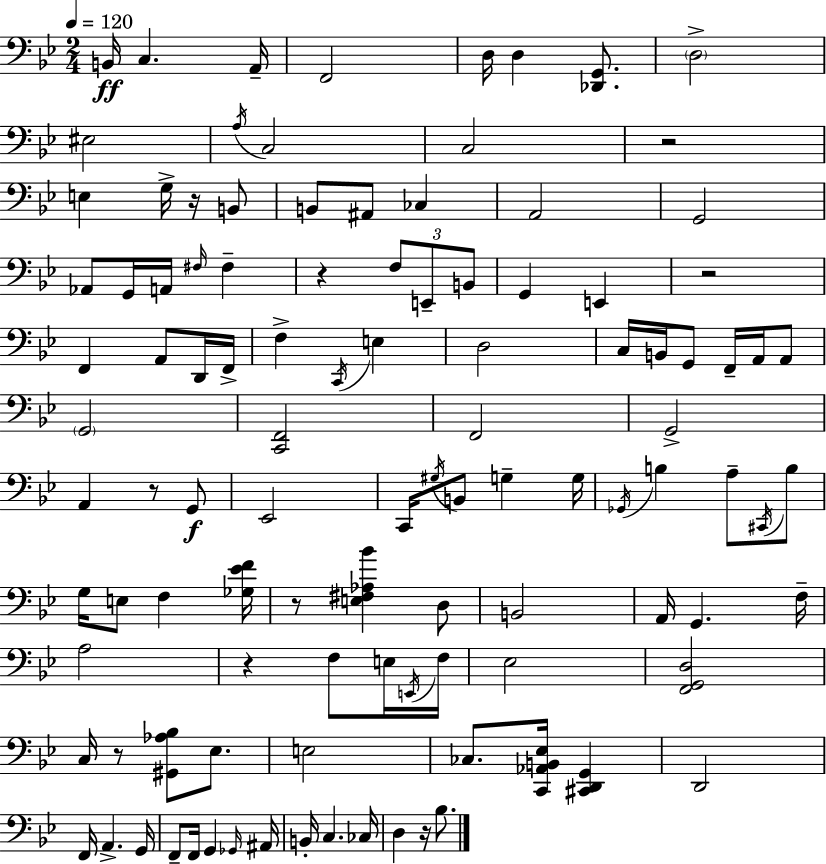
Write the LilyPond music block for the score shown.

{
  \clef bass
  \numericTimeSignature
  \time 2/4
  \key bes \major
  \tempo 4 = 120
  b,16\ff c4. a,16-- | f,2 | d16 d4 <des, g,>8. | \parenthesize d2-> | \break eis2 | \acciaccatura { a16 } c2 | c2 | r2 | \break e4 g16-> r16 b,8 | b,8 ais,8 ces4 | a,2 | g,2 | \break aes,8 g,16 a,16 \grace { fis16 } fis4-- | r4 \tuplet 3/2 { f8 e,8-- b,8 } | g,4 e,4 | r2 | \break f,4 a,8 d,16 f,16-> | f4-> \acciaccatura { c,16 } e4 | d2 | c16 b,16 g,8 f,16-- a,16 a,8 | \break \parenthesize g,2 | <c, f,>2 | f,2 | g,2-> | \break a,4 r8 g,8\f | ees,2 | c,16 \acciaccatura { gis16 } b,8 g4-- g16 | \acciaccatura { ges,16 } b4 a8-- \acciaccatura { cis,16 } b8 | \break g16 e8 f4 <ges ees' f'>16 | r8 <e fis aes bes'>4 d8 | b,2 | a,16 g,4. f16-- | \break a2 | r4 f8 e16 \acciaccatura { e,16 } f16 | ees2 | <f, g, d>2 | \break c16 r8 <gis, aes bes>8 ees8. | e2 | ces8. <c, aes, b, ees>16 <cis, d, g,>4 | d,2 | \break f,16 a,4.-> g,16 | f,8-- f,16 g,4 \grace { ges,16 } ais,16 | b,16-. c4. ces16 | d4 r16 bes8. | \break \bar "|."
}